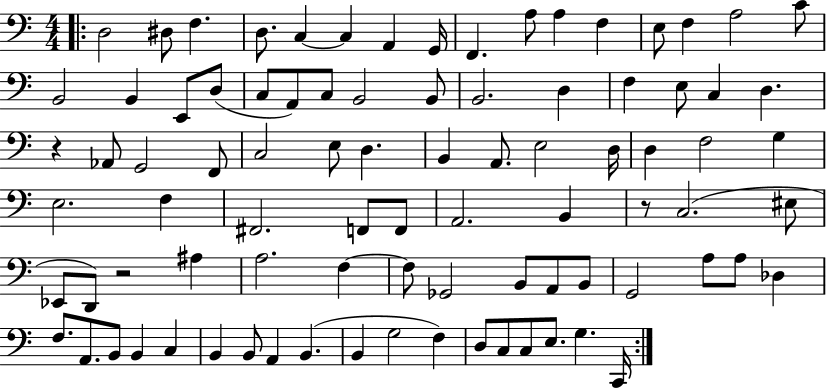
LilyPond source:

{
  \clef bass
  \numericTimeSignature
  \time 4/4
  \key c \major
  \repeat volta 2 { \bar ".|:" d2 dis8 f4. | d8. c4~ c4 a,4 g,16 | f,4. a8 a4 f4 | e8 f4 a2 c'8 | \break b,2 b,4 e,8 d8( | c8 a,8) c8 b,2 b,8 | b,2. d4 | f4 e8 c4 d4. | \break r4 aes,8 g,2 f,8 | c2 e8 d4. | b,4 a,8. e2 d16 | d4 f2 g4 | \break e2. f4 | fis,2. f,8 f,8 | a,2. b,4 | r8 c2.( eis8 | \break ees,8 d,8) r2 ais4 | a2. f4~ | f8 ges,2 b,8 a,8 b,8 | g,2 a8 a8 des4 | \break f8. a,8. b,8 b,4 c4 | b,4 b,8 a,4 b,4.( | b,4 g2 f4) | d8 c8 c8 e8. g4. c,16 | \break }
}